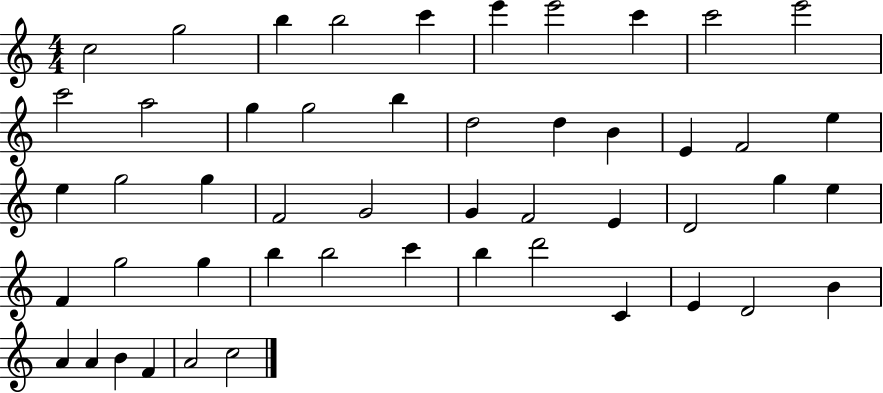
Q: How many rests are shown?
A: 0